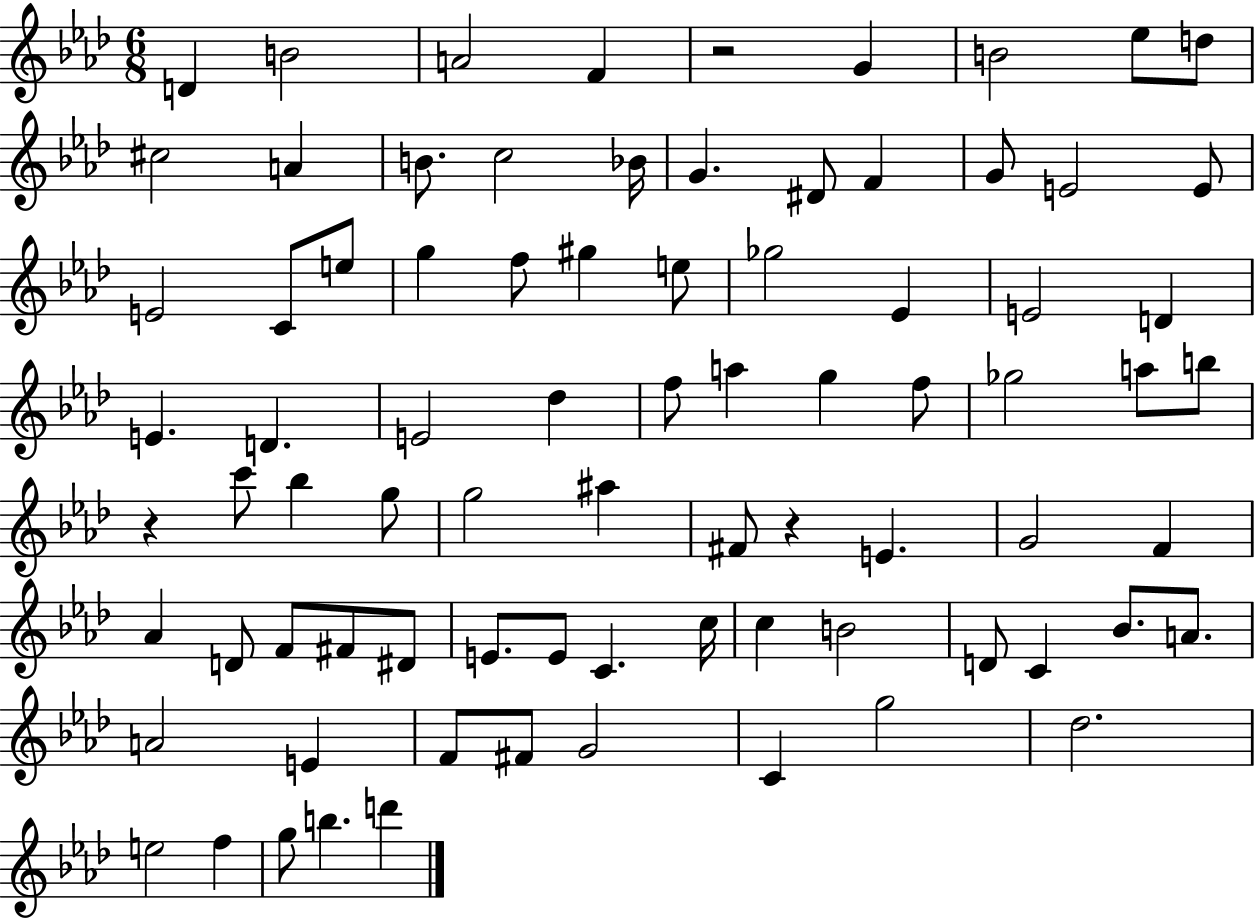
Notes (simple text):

D4/q B4/h A4/h F4/q R/h G4/q B4/h Eb5/e D5/e C#5/h A4/q B4/e. C5/h Bb4/s G4/q. D#4/e F4/q G4/e E4/h E4/e E4/h C4/e E5/e G5/q F5/e G#5/q E5/e Gb5/h Eb4/q E4/h D4/q E4/q. D4/q. E4/h Db5/q F5/e A5/q G5/q F5/e Gb5/h A5/e B5/e R/q C6/e Bb5/q G5/e G5/h A#5/q F#4/e R/q E4/q. G4/h F4/q Ab4/q D4/e F4/e F#4/e D#4/e E4/e. E4/e C4/q. C5/s C5/q B4/h D4/e C4/q Bb4/e. A4/e. A4/h E4/q F4/e F#4/e G4/h C4/q G5/h Db5/h. E5/h F5/q G5/e B5/q. D6/q